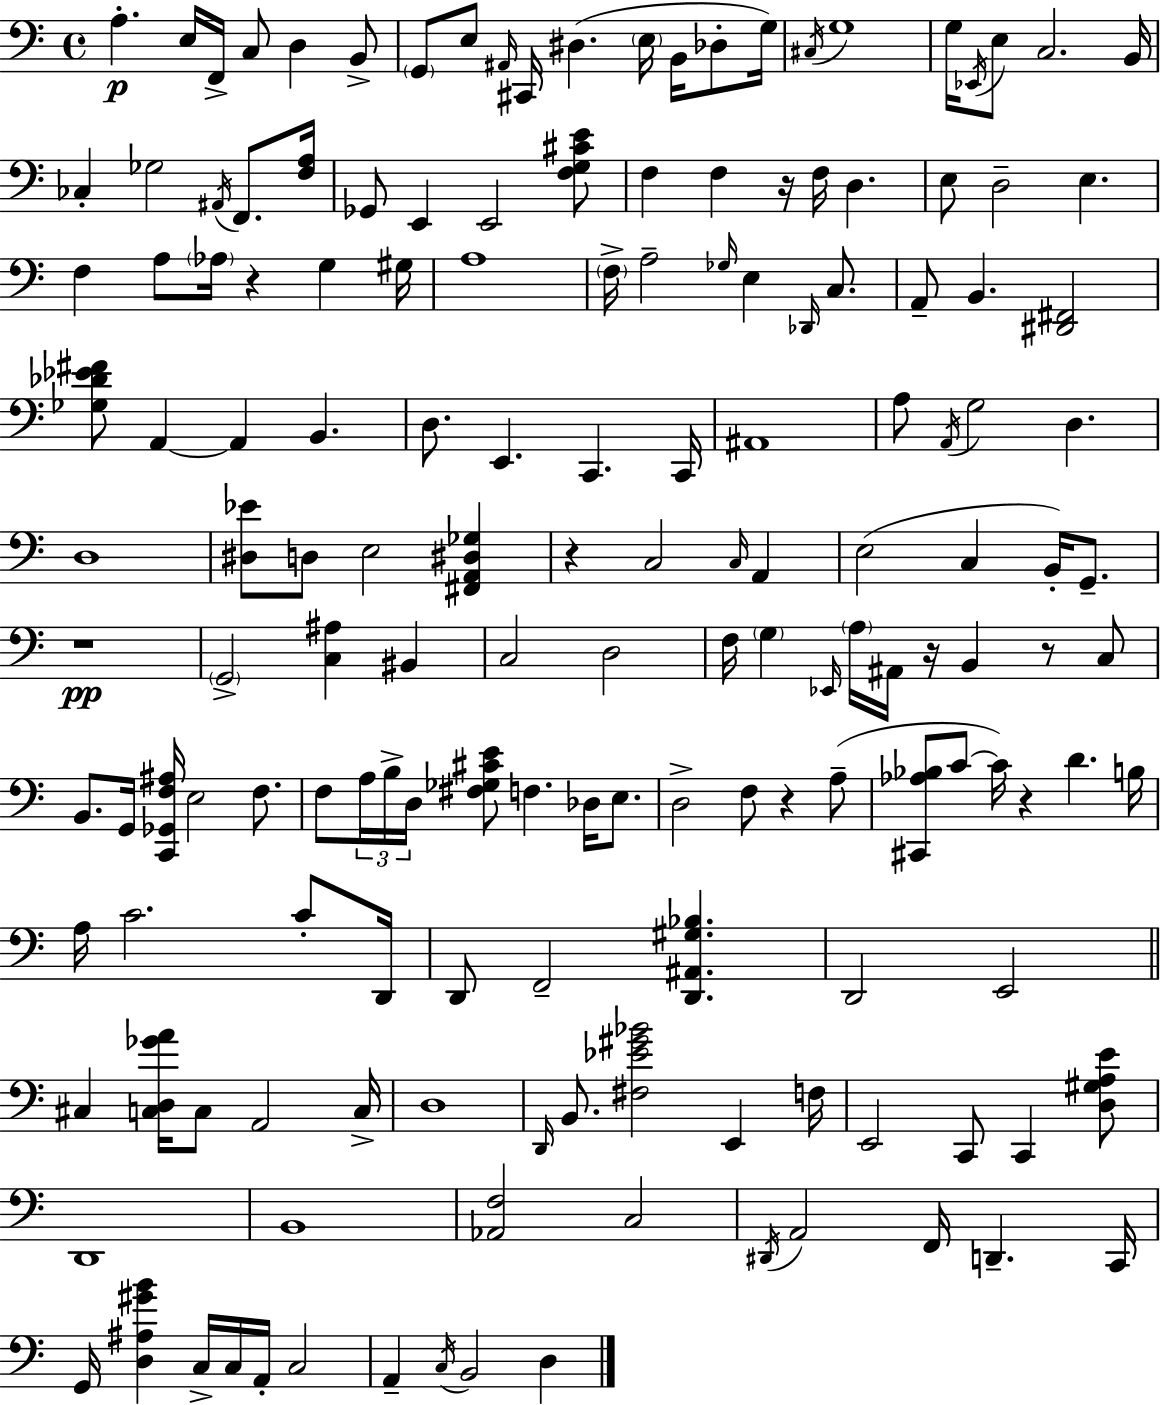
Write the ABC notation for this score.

X:1
T:
M:C
L:1/8
K:C clef=bass
!p!.A,3 E,/2 !accent!F,,/2 C, D,2 !accent!B,, | G,, E, {^A,,/2} ^C,,/2 (^D,3 E,/2 B,,/2 ._D, G,/2) | {/^C,/2} G,8 | G,/2 {/_E,,/2} =E, C,6 B,,/2 |
._C,2 _G,4 {/^A,,/2} F,,3/2 [F,=A,]/2 | _G,, E,,2 E,,4 [F,=G,^CE] | F,2 F,2 z/2 F,/2 D,3 | E, !tenuto!D,4 E,3 |
F,2 A, _A,/2 z2 G,2 ^G,/2 | A,8 | !accent!F,/2 !tenuto!A,4 {_G,/2} E,2 {_D,,/2} C,3/2 | !tenuto!A,, B,,3 [^D,,^F,,]4 |
[_G,_D_E^F] A,,2- A,,2 B,,3 | D,3/2 E,,3 C,,3 C,,/2 | ^A,,8 | A, {/A,,/2} G,4 D,3 |
D,8 | [^D,_E] =D, =E,4 [^F,,A,,^D,_G,]2 | z2 C,4 {C,/2} A,,2 | (E,4 C,2 .B,,/2) !tenuto!G,,3/2 |
!pp!z8 | !accent!G,,4 [C,^A,]2 ^B,,2 | C,4 D,4 | F,/2 G,2 {_E,,/2} A,/2 ^A,,/2 z/2 B,,2 z C, |
B,,3/2 G,,/2 [C,,_G,,F,^A,]/2 E,4 F,3/2 | F, (3A,/2 !accent!B,/2 D,/2 [^F,_G,^CE] =F,3 _D,/2 E,3/2 | !accent!D,4 F, z2 (!tenuto!A, | [^C,,_A,_B,] =C- =C/2) z2 D3 =B,/2 |
A,/2 C6 .C D,,/2 | D,, !tenuto!F,,4 [D,,^A,,^G,_B,]3 | D,,4 E,,4 ||
K:C clef=bass
^C,2 [=C,D,_GA]/2 =C, A,,4 !accent!=C,/2 | D,8 | {D,,/2} B,,3/2 [^F,_E^G_B]4 =E,,2 =F,/2 | E,,4 C,, C,,2 [D,^G,A,E] |
D,,8 | B,,8 | [_A,,F,]4 C,4 | {/^D,,/2} A,,4 F,,/2 !tenuto!=D,,3 C,,/2 |
G,,/2 [D,^A,^GB]2 !accent!C,/2 C,/2 .=A,,/2 C,4 | !tenuto!A,,2 {/C,/2} B,,4 D,2 |]